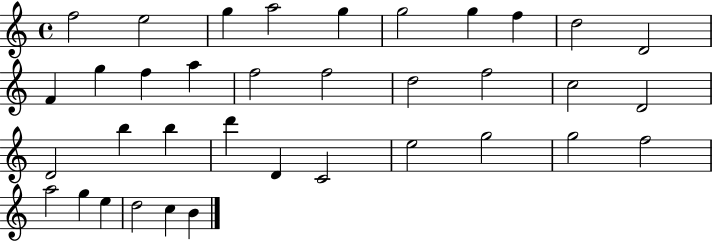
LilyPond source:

{
  \clef treble
  \time 4/4
  \defaultTimeSignature
  \key c \major
  f''2 e''2 | g''4 a''2 g''4 | g''2 g''4 f''4 | d''2 d'2 | \break f'4 g''4 f''4 a''4 | f''2 f''2 | d''2 f''2 | c''2 d'2 | \break d'2 b''4 b''4 | d'''4 d'4 c'2 | e''2 g''2 | g''2 f''2 | \break a''2 g''4 e''4 | d''2 c''4 b'4 | \bar "|."
}